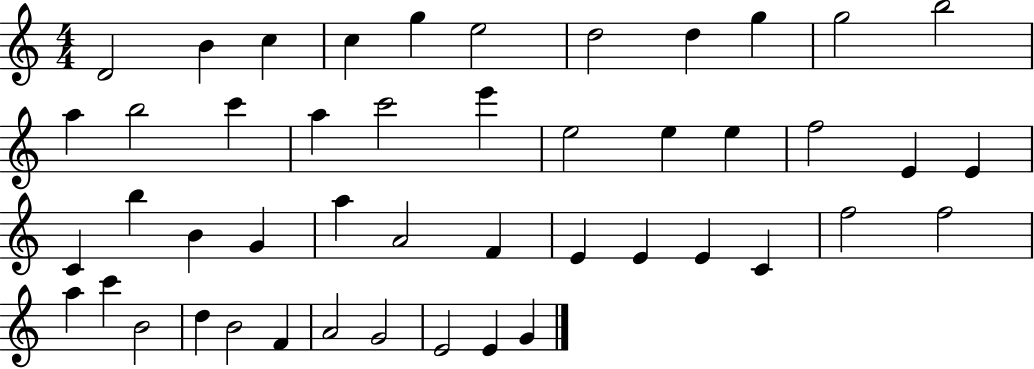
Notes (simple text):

D4/h B4/q C5/q C5/q G5/q E5/h D5/h D5/q G5/q G5/h B5/h A5/q B5/h C6/q A5/q C6/h E6/q E5/h E5/q E5/q F5/h E4/q E4/q C4/q B5/q B4/q G4/q A5/q A4/h F4/q E4/q E4/q E4/q C4/q F5/h F5/h A5/q C6/q B4/h D5/q B4/h F4/q A4/h G4/h E4/h E4/q G4/q